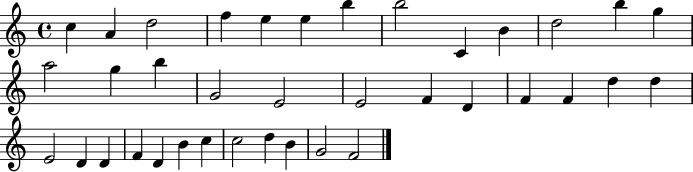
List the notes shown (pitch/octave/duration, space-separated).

C5/q A4/q D5/h F5/q E5/q E5/q B5/q B5/h C4/q B4/q D5/h B5/q G5/q A5/h G5/q B5/q G4/h E4/h E4/h F4/q D4/q F4/q F4/q D5/q D5/q E4/h D4/q D4/q F4/q D4/q B4/q C5/q C5/h D5/q B4/q G4/h F4/h